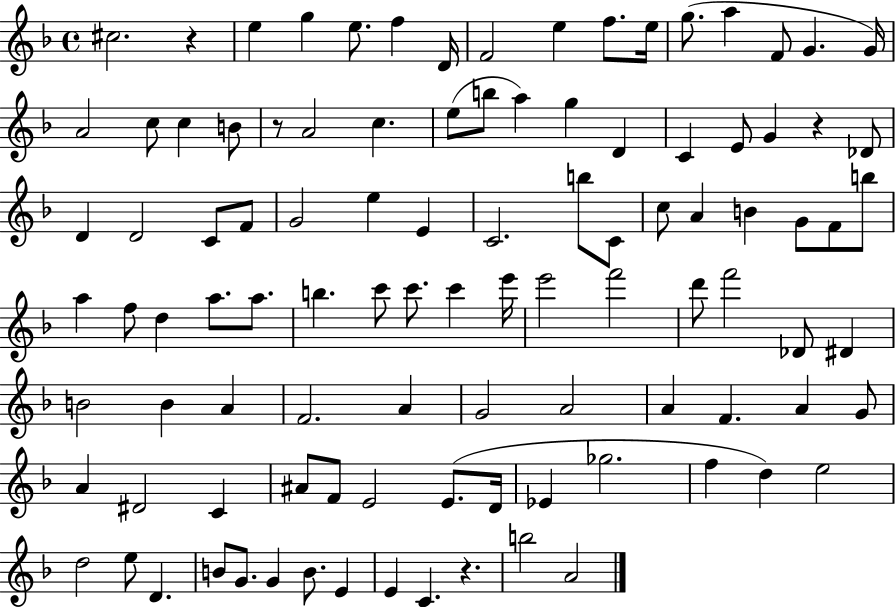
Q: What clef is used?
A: treble